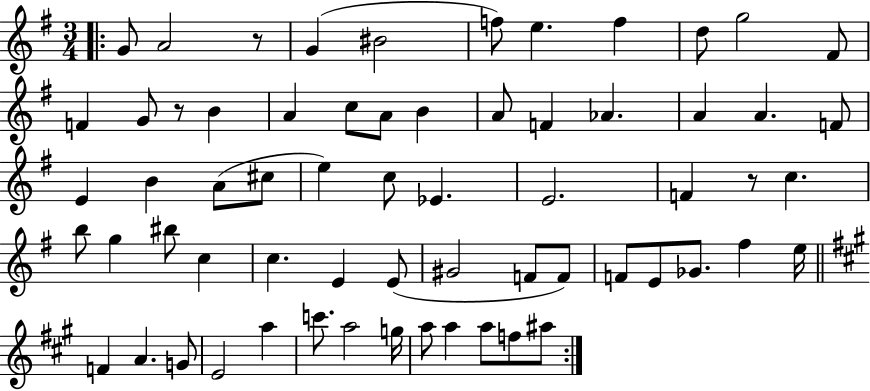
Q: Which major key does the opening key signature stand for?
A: G major